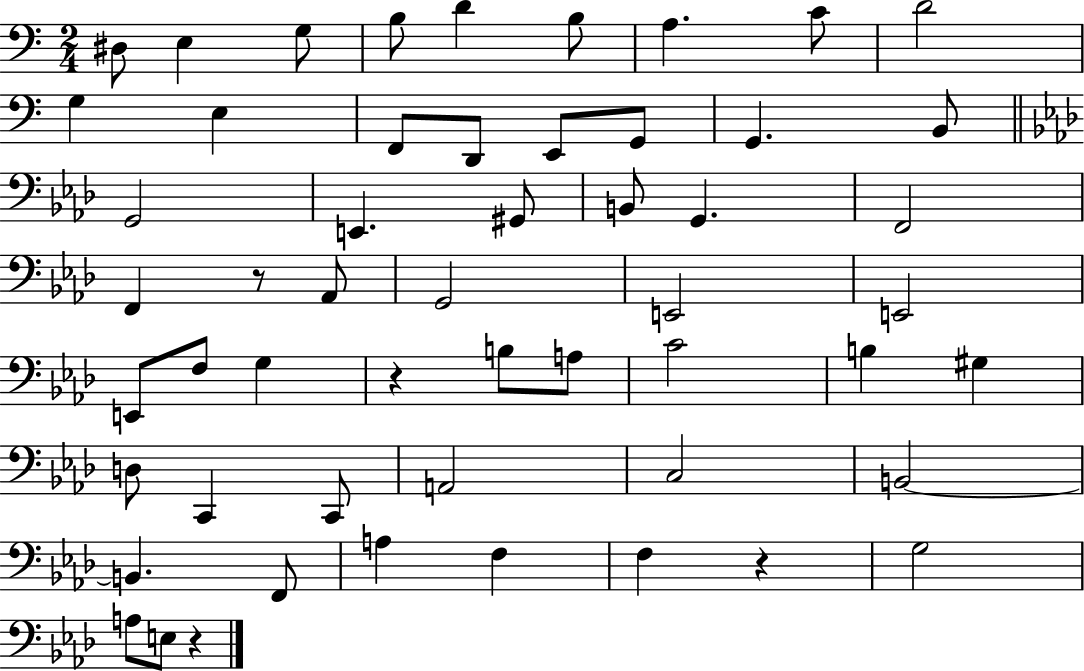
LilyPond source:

{
  \clef bass
  \numericTimeSignature
  \time 2/4
  \key c \major
  dis8 e4 g8 | b8 d'4 b8 | a4. c'8 | d'2 | \break g4 e4 | f,8 d,8 e,8 g,8 | g,4. b,8 | \bar "||" \break \key aes \major g,2 | e,4. gis,8 | b,8 g,4. | f,2 | \break f,4 r8 aes,8 | g,2 | e,2 | e,2 | \break e,8 f8 g4 | r4 b8 a8 | c'2 | b4 gis4 | \break d8 c,4 c,8 | a,2 | c2 | b,2~ | \break b,4. f,8 | a4 f4 | f4 r4 | g2 | \break a8 e8 r4 | \bar "|."
}